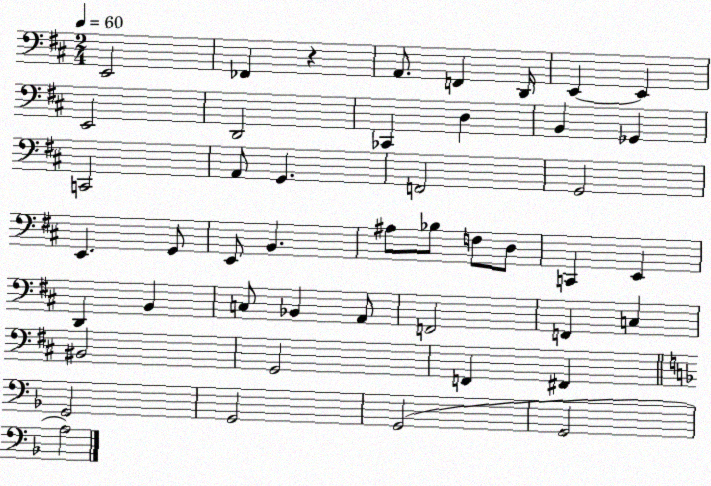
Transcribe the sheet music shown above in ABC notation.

X:1
T:
M:2/4
L:1/8
Q:1/4=60
K:D clef=bass
E,,4 | _F,,2 z2 | A,,3/2 =F,,2 D,,/2 | E,,2- E,,2 |
E,,4 | D,,4 | _C,,2 D,2 | B,,2 _G,,2 |
=C,,4 | A,, G,,3 | =F,,4 | G,,4 |
E,,3 G,, | E,, B,,3 | ^A, _B, =F, D, | =C,,2 E,,2 |
D,,2 B,,2 | =C, _B,,2 A,, | =F,,4 | =F,,2 =C,2 |
^B,,4 | G,,4 | =F,,2 ^F,,2 ||
K:Dm clef=bass
G,,4 | G,,4 | (G,,4 | G,,4 |
A,4) |]